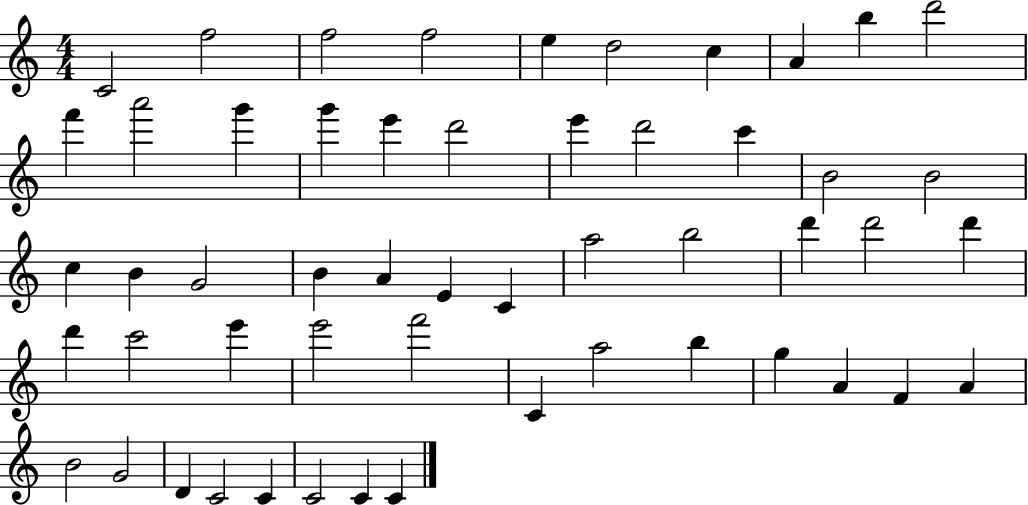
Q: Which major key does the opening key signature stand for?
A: C major